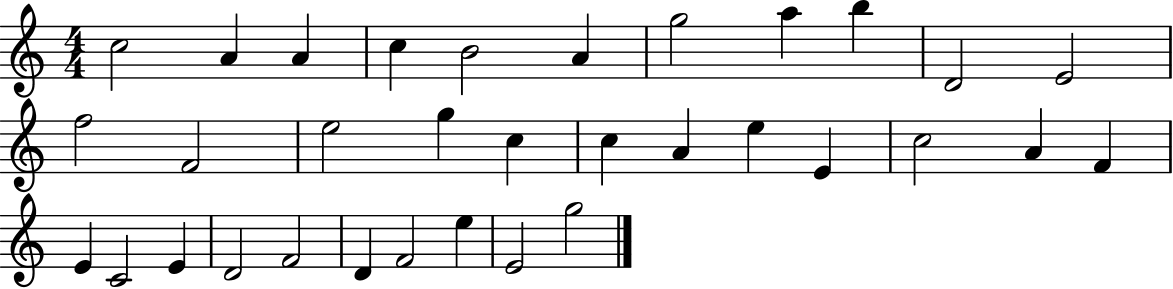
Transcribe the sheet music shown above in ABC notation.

X:1
T:
M:4/4
L:1/8
K:C
c4 A2 A2 | c2 B4 A2 | g4 a2 b2 | D4 E4 |
f4 F4 | e4 g2 c2 | c2 A2 e2 E2 | c4 A2 F2 |
E2 C4 E2 | D4 F4 | D2 F4 e2 | E4 g4 |]